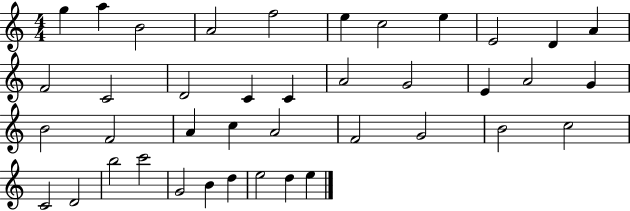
G5/q A5/q B4/h A4/h F5/h E5/q C5/h E5/q E4/h D4/q A4/q F4/h C4/h D4/h C4/q C4/q A4/h G4/h E4/q A4/h G4/q B4/h F4/h A4/q C5/q A4/h F4/h G4/h B4/h C5/h C4/h D4/h B5/h C6/h G4/h B4/q D5/q E5/h D5/q E5/q